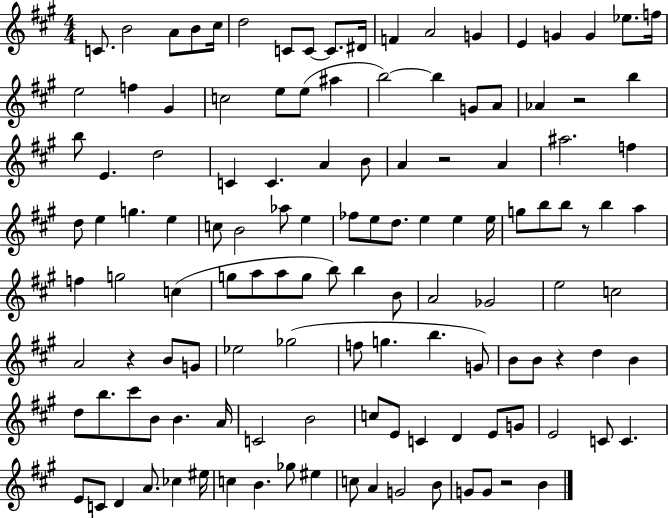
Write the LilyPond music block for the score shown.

{
  \clef treble
  \numericTimeSignature
  \time 4/4
  \key a \major
  c'8. b'2 a'8 b'8 cis''16 | d''2 c'8 c'8~ c'8. dis'16 | f'4 a'2 g'4 | e'4 g'4 g'4 ees''8. f''16 | \break e''2 f''4 gis'4 | c''2 e''8 e''8( ais''4 | b''2~) b''4 g'8 a'8 | aes'4 r2 b''4 | \break b''8 e'4. d''2 | c'4 c'4. a'4 b'8 | a'4 r2 a'4 | ais''2. f''4 | \break d''8 e''4 g''4. e''4 | c''8 b'2 aes''8 e''4 | fes''8 e''8 d''8. e''4 e''4 e''16 | g''8 b''8 b''8 r8 b''4 a''4 | \break f''4 g''2 c''4( | g''8 a''8 a''8 g''8 b''8) b''4 b'8 | a'2 ges'2 | e''2 c''2 | \break a'2 r4 b'8 g'8 | ees''2 ges''2( | f''8 g''4. b''4. g'8) | b'8 b'8 r4 d''4 b'4 | \break d''8 b''8. cis'''8 b'8 b'4. a'16 | c'2 b'2 | c''8 e'8 c'4 d'4 e'8 g'8 | e'2 c'8 c'4. | \break e'8 c'8 d'4 a'8. ces''4 eis''16 | c''4 b'4. ges''8 eis''4 | c''8 a'4 g'2 b'8 | g'8 g'8 r2 b'4 | \break \bar "|."
}